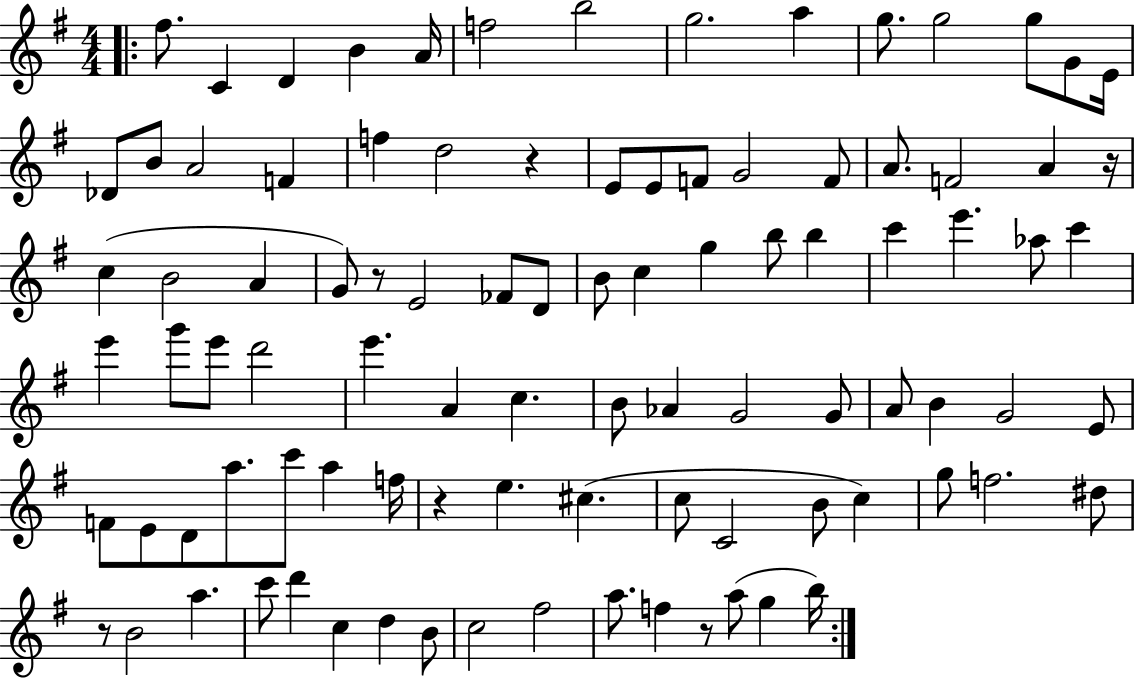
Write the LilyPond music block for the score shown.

{
  \clef treble
  \numericTimeSignature
  \time 4/4
  \key g \major
  \repeat volta 2 { \bar ".|:" fis''8. c'4 d'4 b'4 a'16 | f''2 b''2 | g''2. a''4 | g''8. g''2 g''8 g'8 e'16 | \break des'8 b'8 a'2 f'4 | f''4 d''2 r4 | e'8 e'8 f'8 g'2 f'8 | a'8. f'2 a'4 r16 | \break c''4( b'2 a'4 | g'8) r8 e'2 fes'8 d'8 | b'8 c''4 g''4 b''8 b''4 | c'''4 e'''4. aes''8 c'''4 | \break e'''4 g'''8 e'''8 d'''2 | e'''4. a'4 c''4. | b'8 aes'4 g'2 g'8 | a'8 b'4 g'2 e'8 | \break f'8 e'8 d'8 a''8. c'''8 a''4 f''16 | r4 e''4. cis''4.( | c''8 c'2 b'8 c''4) | g''8 f''2. dis''8 | \break r8 b'2 a''4. | c'''8 d'''4 c''4 d''4 b'8 | c''2 fis''2 | a''8. f''4 r8 a''8( g''4 b''16) | \break }
}